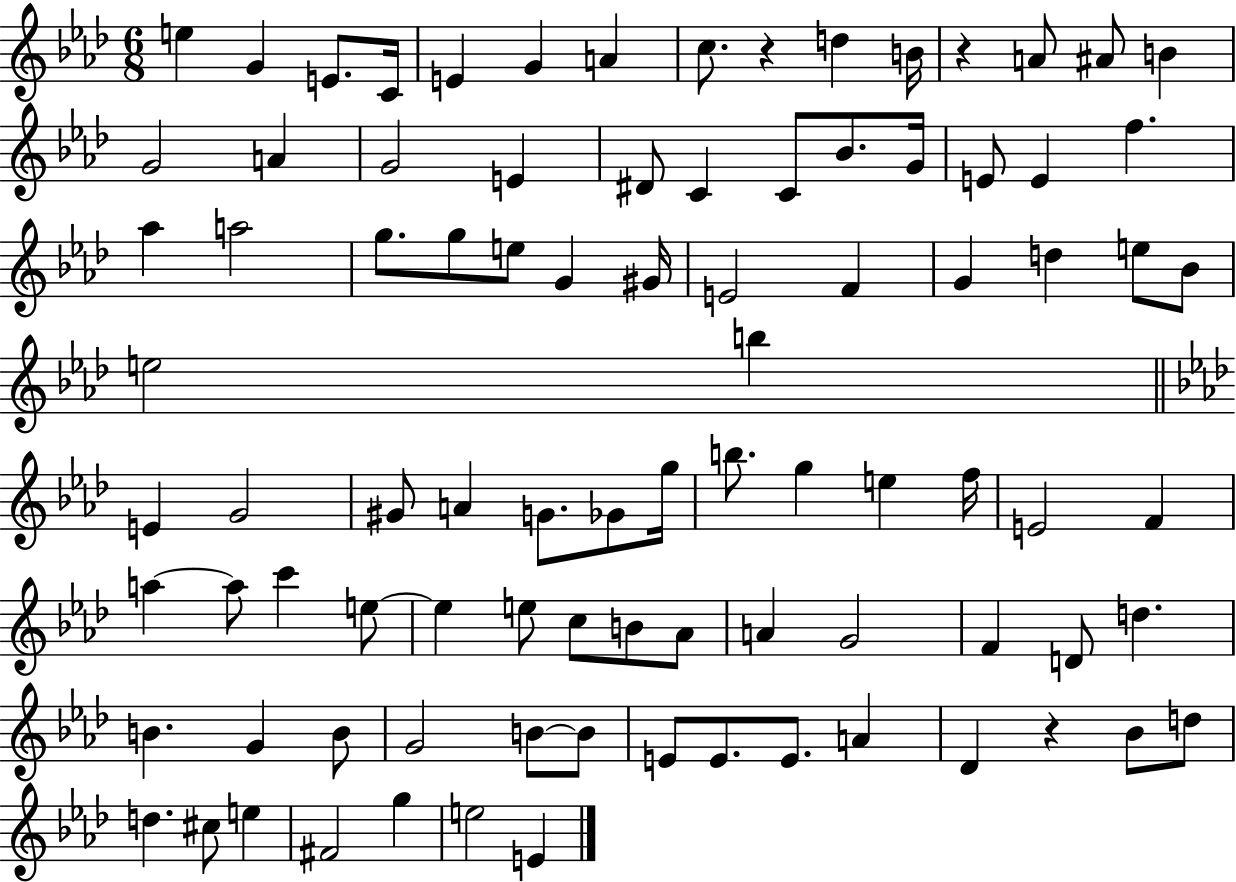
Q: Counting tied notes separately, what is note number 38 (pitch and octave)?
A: Bb4